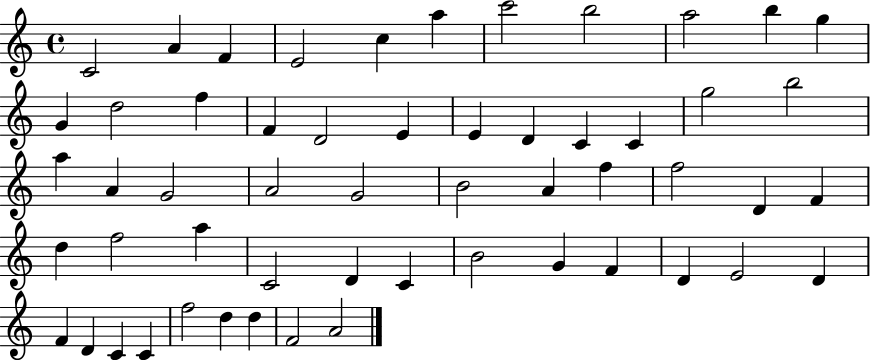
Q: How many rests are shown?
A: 0